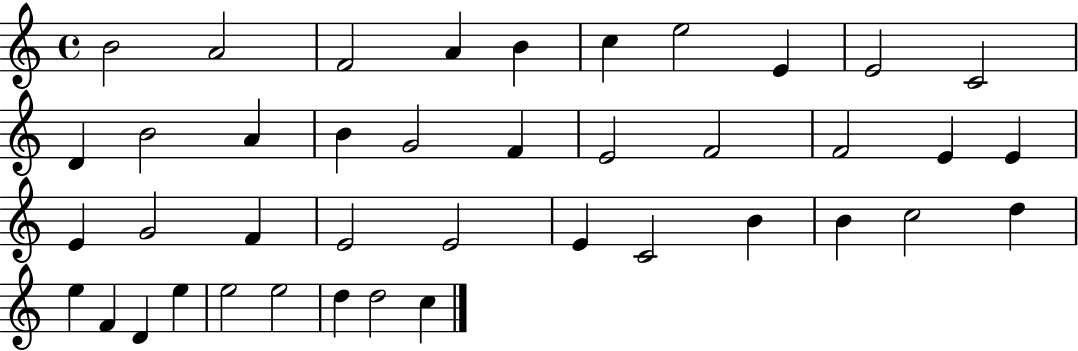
X:1
T:
M:C
L:1/8
K:C
B4 A4 | F4 A2 B2 | c2 e4 E2 | E4 C4 |
D2 B4 A2 | B2 G4 F2 | E4 F4 | F4 E2 E2 |
E2 G4 F2 | E4 E4 | E2 C4 B2 | B2 c4 d2 |
e2 F2 D2 e2 | e4 e4 | d2 d4 c2 |]